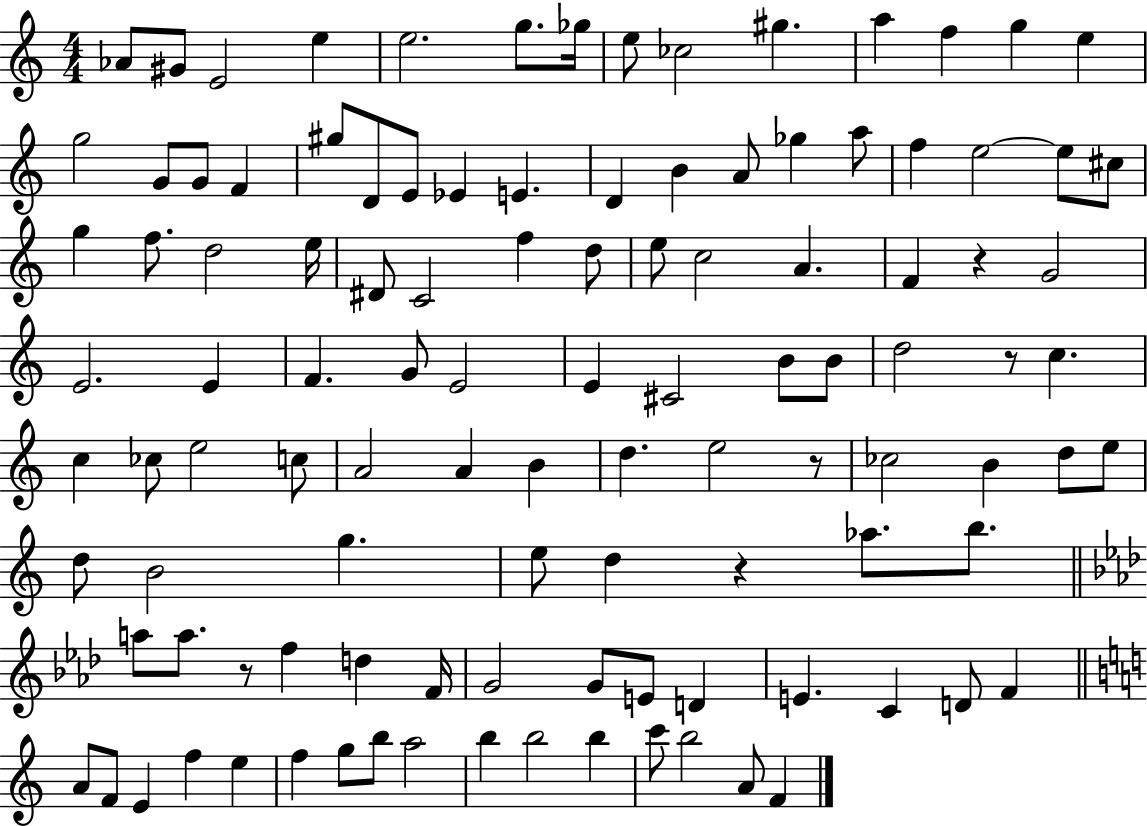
X:1
T:
M:4/4
L:1/8
K:C
_A ^G E4 e2 | e6 g3/2 _g/2 | e _c4 ^g3 | a2 f2 g2 e2 |
g4 G G F2 | ^g D E _E2 =E3 | D2 B2 A _g2 a | f2 e4- e ^c |
g2 f3/2 d4 e/2 | ^D C4 f2 =d | e c4 A3 | F2 z2 G4 |
E6 E2 | F3 G E4 | E2 ^C4 B B | d4 z c3 |
c2 _c e4 =c | A4 A2 B2 | d3 e4 z | _c4 B2 d e |
d B4 g3 | e d2 z2 _a3/2 b3/2 ||
K:Fm
=a =a3/2 z f2 =d2 F/2 | G4 G =E =D2 | =E3 C2 =D F2 ||
K:C
A F E2 f2 e2 | f2 g b a4 | b2 b4 b2 | c' b4 A F2 |]